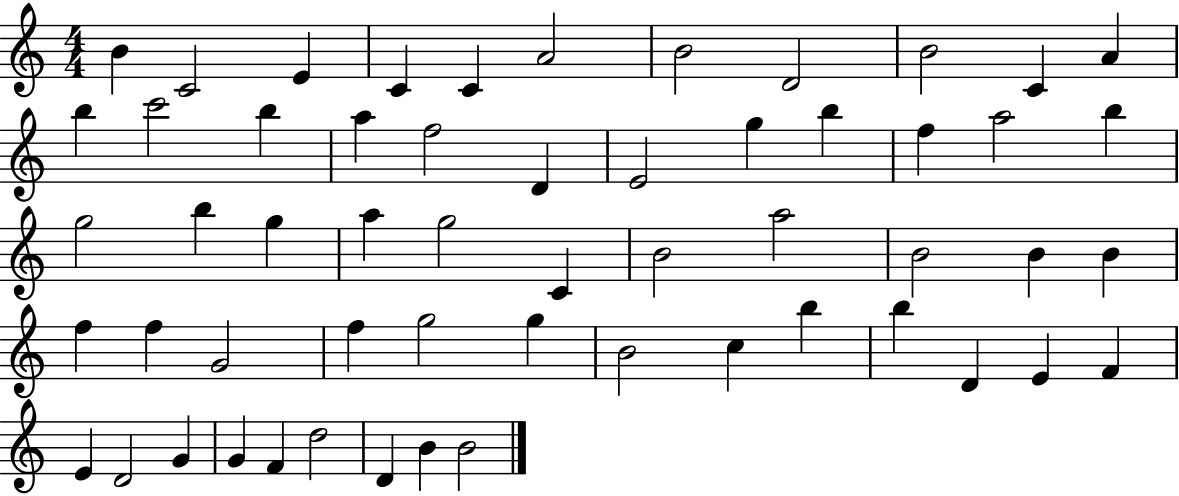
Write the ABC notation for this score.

X:1
T:
M:4/4
L:1/8
K:C
B2 C4 E2 | C2 C2 A4 | B4 D4 | B4 C2 A2 |
b2 c'4 b2 | a2 f4 D2 | E4 g2 b2 | f2 a4 b2 |
g4 b2 g2 | a2 g4 C2 | B4 a4 | B4 B2 B2 |
f2 f2 G4 | f2 g4 g2 | B4 c2 b2 | b2 D2 E2 F2 |
E2 D4 G2 | G2 F2 d4 | D2 B2 B4 |]